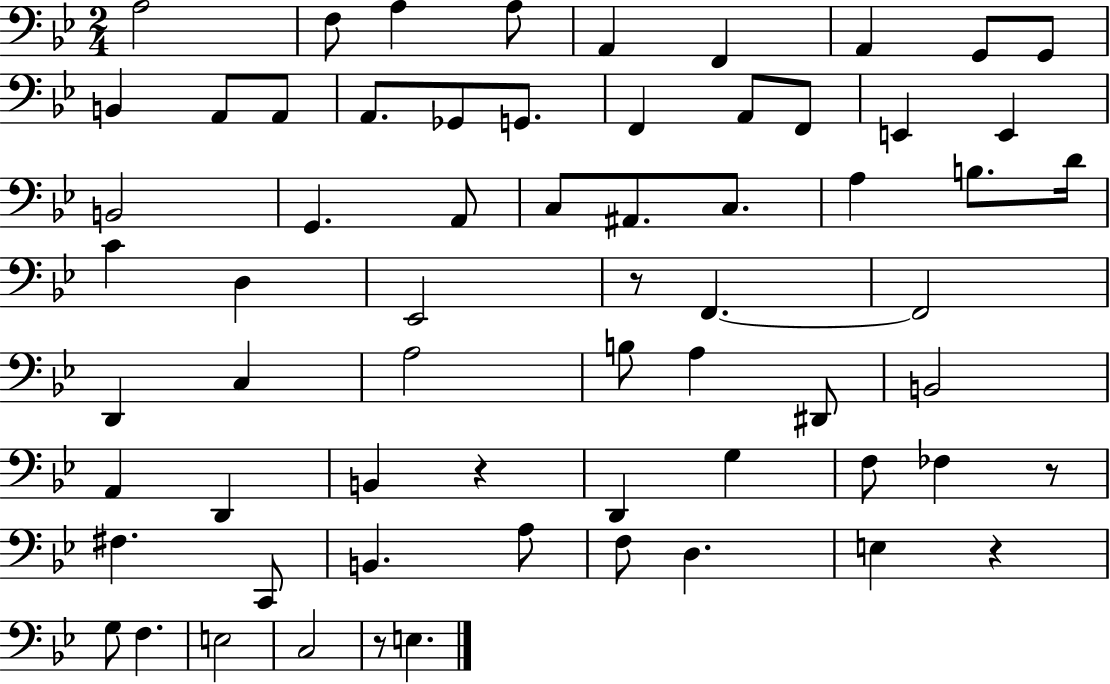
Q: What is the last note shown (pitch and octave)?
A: E3